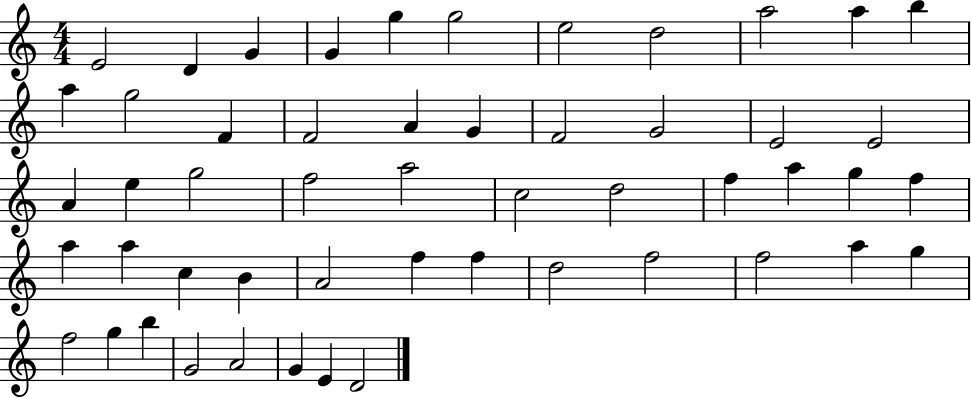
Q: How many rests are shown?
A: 0